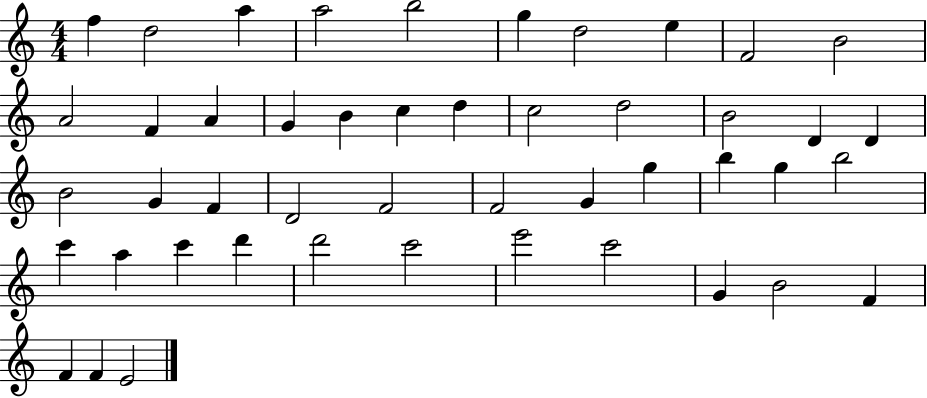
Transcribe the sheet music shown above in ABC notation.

X:1
T:
M:4/4
L:1/8
K:C
f2 d4 a2 | a4 b4 | g2 d4 e2 | F4 B4 |
A4 F2 A2 | G2 B2 c2 d2 | c4 d4 | B4 D2 D2 |
B4 G2 F2 | D4 F4 | F4 G2 g2 | b2 g2 b4 |
c'2 a2 c'2 d'2 | d'4 c'4 | e'4 c'4 | G2 B4 F2 |
F2 F2 E4 |]